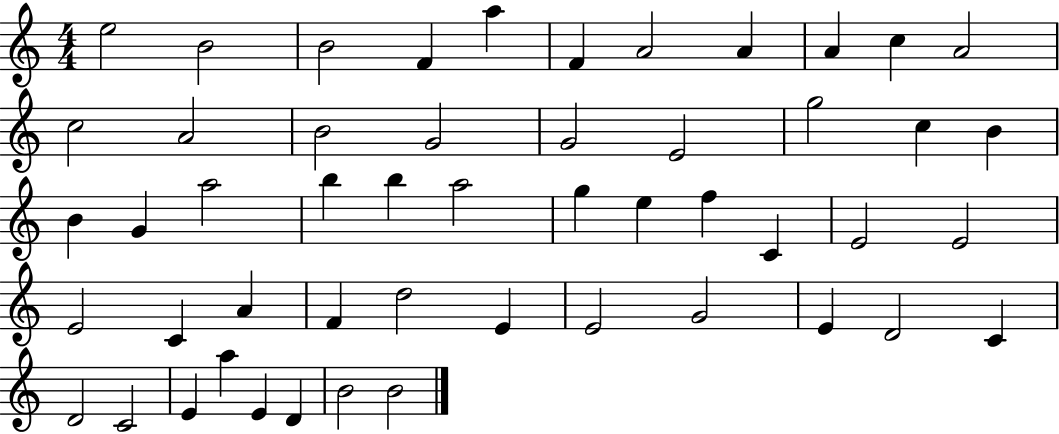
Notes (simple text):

E5/h B4/h B4/h F4/q A5/q F4/q A4/h A4/q A4/q C5/q A4/h C5/h A4/h B4/h G4/h G4/h E4/h G5/h C5/q B4/q B4/q G4/q A5/h B5/q B5/q A5/h G5/q E5/q F5/q C4/q E4/h E4/h E4/h C4/q A4/q F4/q D5/h E4/q E4/h G4/h E4/q D4/h C4/q D4/h C4/h E4/q A5/q E4/q D4/q B4/h B4/h